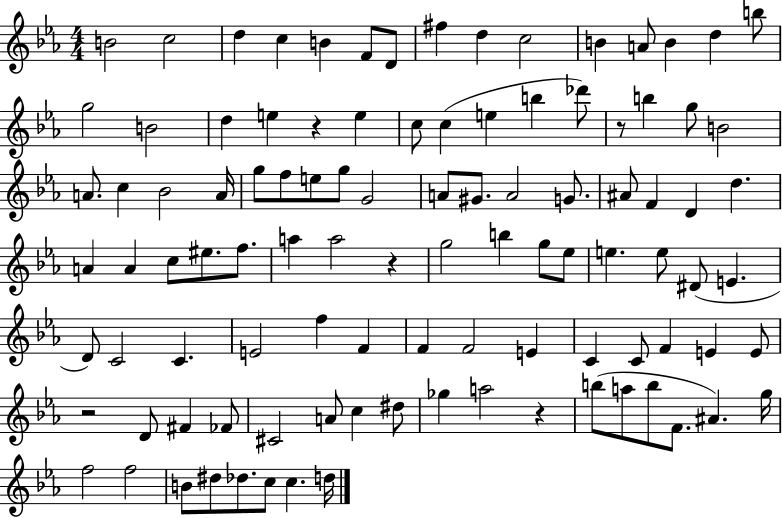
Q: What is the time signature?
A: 4/4